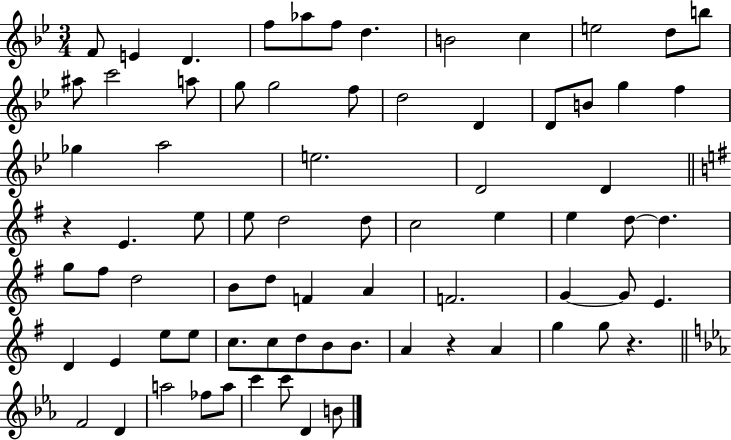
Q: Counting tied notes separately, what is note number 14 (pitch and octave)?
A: C6